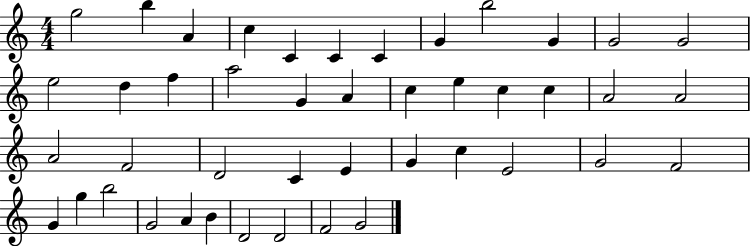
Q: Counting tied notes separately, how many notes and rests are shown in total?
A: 44